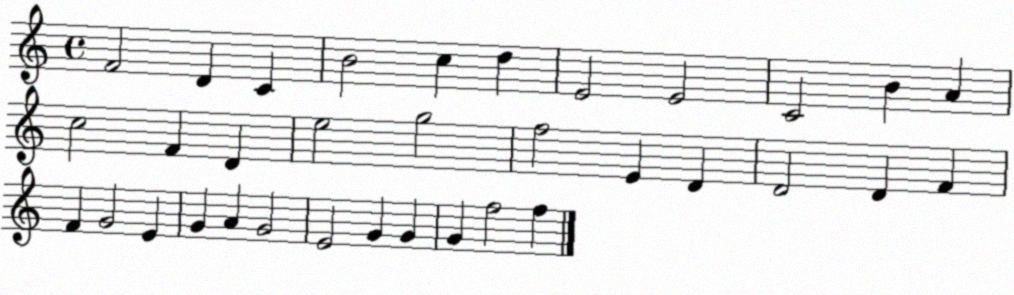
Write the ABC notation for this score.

X:1
T:
M:C
L:1/8
K:C
F4 D2 C2 | B4 c2 d2 | E4 E4 | C4 B2 A2 |
c4 F2 D2 | e4 g4 | f4 E2 D2 | D4 D2 F2 |
F2 G4 E2 | G2 A2 G4 | E4 G2 G2 | G2 f4 f2 |]